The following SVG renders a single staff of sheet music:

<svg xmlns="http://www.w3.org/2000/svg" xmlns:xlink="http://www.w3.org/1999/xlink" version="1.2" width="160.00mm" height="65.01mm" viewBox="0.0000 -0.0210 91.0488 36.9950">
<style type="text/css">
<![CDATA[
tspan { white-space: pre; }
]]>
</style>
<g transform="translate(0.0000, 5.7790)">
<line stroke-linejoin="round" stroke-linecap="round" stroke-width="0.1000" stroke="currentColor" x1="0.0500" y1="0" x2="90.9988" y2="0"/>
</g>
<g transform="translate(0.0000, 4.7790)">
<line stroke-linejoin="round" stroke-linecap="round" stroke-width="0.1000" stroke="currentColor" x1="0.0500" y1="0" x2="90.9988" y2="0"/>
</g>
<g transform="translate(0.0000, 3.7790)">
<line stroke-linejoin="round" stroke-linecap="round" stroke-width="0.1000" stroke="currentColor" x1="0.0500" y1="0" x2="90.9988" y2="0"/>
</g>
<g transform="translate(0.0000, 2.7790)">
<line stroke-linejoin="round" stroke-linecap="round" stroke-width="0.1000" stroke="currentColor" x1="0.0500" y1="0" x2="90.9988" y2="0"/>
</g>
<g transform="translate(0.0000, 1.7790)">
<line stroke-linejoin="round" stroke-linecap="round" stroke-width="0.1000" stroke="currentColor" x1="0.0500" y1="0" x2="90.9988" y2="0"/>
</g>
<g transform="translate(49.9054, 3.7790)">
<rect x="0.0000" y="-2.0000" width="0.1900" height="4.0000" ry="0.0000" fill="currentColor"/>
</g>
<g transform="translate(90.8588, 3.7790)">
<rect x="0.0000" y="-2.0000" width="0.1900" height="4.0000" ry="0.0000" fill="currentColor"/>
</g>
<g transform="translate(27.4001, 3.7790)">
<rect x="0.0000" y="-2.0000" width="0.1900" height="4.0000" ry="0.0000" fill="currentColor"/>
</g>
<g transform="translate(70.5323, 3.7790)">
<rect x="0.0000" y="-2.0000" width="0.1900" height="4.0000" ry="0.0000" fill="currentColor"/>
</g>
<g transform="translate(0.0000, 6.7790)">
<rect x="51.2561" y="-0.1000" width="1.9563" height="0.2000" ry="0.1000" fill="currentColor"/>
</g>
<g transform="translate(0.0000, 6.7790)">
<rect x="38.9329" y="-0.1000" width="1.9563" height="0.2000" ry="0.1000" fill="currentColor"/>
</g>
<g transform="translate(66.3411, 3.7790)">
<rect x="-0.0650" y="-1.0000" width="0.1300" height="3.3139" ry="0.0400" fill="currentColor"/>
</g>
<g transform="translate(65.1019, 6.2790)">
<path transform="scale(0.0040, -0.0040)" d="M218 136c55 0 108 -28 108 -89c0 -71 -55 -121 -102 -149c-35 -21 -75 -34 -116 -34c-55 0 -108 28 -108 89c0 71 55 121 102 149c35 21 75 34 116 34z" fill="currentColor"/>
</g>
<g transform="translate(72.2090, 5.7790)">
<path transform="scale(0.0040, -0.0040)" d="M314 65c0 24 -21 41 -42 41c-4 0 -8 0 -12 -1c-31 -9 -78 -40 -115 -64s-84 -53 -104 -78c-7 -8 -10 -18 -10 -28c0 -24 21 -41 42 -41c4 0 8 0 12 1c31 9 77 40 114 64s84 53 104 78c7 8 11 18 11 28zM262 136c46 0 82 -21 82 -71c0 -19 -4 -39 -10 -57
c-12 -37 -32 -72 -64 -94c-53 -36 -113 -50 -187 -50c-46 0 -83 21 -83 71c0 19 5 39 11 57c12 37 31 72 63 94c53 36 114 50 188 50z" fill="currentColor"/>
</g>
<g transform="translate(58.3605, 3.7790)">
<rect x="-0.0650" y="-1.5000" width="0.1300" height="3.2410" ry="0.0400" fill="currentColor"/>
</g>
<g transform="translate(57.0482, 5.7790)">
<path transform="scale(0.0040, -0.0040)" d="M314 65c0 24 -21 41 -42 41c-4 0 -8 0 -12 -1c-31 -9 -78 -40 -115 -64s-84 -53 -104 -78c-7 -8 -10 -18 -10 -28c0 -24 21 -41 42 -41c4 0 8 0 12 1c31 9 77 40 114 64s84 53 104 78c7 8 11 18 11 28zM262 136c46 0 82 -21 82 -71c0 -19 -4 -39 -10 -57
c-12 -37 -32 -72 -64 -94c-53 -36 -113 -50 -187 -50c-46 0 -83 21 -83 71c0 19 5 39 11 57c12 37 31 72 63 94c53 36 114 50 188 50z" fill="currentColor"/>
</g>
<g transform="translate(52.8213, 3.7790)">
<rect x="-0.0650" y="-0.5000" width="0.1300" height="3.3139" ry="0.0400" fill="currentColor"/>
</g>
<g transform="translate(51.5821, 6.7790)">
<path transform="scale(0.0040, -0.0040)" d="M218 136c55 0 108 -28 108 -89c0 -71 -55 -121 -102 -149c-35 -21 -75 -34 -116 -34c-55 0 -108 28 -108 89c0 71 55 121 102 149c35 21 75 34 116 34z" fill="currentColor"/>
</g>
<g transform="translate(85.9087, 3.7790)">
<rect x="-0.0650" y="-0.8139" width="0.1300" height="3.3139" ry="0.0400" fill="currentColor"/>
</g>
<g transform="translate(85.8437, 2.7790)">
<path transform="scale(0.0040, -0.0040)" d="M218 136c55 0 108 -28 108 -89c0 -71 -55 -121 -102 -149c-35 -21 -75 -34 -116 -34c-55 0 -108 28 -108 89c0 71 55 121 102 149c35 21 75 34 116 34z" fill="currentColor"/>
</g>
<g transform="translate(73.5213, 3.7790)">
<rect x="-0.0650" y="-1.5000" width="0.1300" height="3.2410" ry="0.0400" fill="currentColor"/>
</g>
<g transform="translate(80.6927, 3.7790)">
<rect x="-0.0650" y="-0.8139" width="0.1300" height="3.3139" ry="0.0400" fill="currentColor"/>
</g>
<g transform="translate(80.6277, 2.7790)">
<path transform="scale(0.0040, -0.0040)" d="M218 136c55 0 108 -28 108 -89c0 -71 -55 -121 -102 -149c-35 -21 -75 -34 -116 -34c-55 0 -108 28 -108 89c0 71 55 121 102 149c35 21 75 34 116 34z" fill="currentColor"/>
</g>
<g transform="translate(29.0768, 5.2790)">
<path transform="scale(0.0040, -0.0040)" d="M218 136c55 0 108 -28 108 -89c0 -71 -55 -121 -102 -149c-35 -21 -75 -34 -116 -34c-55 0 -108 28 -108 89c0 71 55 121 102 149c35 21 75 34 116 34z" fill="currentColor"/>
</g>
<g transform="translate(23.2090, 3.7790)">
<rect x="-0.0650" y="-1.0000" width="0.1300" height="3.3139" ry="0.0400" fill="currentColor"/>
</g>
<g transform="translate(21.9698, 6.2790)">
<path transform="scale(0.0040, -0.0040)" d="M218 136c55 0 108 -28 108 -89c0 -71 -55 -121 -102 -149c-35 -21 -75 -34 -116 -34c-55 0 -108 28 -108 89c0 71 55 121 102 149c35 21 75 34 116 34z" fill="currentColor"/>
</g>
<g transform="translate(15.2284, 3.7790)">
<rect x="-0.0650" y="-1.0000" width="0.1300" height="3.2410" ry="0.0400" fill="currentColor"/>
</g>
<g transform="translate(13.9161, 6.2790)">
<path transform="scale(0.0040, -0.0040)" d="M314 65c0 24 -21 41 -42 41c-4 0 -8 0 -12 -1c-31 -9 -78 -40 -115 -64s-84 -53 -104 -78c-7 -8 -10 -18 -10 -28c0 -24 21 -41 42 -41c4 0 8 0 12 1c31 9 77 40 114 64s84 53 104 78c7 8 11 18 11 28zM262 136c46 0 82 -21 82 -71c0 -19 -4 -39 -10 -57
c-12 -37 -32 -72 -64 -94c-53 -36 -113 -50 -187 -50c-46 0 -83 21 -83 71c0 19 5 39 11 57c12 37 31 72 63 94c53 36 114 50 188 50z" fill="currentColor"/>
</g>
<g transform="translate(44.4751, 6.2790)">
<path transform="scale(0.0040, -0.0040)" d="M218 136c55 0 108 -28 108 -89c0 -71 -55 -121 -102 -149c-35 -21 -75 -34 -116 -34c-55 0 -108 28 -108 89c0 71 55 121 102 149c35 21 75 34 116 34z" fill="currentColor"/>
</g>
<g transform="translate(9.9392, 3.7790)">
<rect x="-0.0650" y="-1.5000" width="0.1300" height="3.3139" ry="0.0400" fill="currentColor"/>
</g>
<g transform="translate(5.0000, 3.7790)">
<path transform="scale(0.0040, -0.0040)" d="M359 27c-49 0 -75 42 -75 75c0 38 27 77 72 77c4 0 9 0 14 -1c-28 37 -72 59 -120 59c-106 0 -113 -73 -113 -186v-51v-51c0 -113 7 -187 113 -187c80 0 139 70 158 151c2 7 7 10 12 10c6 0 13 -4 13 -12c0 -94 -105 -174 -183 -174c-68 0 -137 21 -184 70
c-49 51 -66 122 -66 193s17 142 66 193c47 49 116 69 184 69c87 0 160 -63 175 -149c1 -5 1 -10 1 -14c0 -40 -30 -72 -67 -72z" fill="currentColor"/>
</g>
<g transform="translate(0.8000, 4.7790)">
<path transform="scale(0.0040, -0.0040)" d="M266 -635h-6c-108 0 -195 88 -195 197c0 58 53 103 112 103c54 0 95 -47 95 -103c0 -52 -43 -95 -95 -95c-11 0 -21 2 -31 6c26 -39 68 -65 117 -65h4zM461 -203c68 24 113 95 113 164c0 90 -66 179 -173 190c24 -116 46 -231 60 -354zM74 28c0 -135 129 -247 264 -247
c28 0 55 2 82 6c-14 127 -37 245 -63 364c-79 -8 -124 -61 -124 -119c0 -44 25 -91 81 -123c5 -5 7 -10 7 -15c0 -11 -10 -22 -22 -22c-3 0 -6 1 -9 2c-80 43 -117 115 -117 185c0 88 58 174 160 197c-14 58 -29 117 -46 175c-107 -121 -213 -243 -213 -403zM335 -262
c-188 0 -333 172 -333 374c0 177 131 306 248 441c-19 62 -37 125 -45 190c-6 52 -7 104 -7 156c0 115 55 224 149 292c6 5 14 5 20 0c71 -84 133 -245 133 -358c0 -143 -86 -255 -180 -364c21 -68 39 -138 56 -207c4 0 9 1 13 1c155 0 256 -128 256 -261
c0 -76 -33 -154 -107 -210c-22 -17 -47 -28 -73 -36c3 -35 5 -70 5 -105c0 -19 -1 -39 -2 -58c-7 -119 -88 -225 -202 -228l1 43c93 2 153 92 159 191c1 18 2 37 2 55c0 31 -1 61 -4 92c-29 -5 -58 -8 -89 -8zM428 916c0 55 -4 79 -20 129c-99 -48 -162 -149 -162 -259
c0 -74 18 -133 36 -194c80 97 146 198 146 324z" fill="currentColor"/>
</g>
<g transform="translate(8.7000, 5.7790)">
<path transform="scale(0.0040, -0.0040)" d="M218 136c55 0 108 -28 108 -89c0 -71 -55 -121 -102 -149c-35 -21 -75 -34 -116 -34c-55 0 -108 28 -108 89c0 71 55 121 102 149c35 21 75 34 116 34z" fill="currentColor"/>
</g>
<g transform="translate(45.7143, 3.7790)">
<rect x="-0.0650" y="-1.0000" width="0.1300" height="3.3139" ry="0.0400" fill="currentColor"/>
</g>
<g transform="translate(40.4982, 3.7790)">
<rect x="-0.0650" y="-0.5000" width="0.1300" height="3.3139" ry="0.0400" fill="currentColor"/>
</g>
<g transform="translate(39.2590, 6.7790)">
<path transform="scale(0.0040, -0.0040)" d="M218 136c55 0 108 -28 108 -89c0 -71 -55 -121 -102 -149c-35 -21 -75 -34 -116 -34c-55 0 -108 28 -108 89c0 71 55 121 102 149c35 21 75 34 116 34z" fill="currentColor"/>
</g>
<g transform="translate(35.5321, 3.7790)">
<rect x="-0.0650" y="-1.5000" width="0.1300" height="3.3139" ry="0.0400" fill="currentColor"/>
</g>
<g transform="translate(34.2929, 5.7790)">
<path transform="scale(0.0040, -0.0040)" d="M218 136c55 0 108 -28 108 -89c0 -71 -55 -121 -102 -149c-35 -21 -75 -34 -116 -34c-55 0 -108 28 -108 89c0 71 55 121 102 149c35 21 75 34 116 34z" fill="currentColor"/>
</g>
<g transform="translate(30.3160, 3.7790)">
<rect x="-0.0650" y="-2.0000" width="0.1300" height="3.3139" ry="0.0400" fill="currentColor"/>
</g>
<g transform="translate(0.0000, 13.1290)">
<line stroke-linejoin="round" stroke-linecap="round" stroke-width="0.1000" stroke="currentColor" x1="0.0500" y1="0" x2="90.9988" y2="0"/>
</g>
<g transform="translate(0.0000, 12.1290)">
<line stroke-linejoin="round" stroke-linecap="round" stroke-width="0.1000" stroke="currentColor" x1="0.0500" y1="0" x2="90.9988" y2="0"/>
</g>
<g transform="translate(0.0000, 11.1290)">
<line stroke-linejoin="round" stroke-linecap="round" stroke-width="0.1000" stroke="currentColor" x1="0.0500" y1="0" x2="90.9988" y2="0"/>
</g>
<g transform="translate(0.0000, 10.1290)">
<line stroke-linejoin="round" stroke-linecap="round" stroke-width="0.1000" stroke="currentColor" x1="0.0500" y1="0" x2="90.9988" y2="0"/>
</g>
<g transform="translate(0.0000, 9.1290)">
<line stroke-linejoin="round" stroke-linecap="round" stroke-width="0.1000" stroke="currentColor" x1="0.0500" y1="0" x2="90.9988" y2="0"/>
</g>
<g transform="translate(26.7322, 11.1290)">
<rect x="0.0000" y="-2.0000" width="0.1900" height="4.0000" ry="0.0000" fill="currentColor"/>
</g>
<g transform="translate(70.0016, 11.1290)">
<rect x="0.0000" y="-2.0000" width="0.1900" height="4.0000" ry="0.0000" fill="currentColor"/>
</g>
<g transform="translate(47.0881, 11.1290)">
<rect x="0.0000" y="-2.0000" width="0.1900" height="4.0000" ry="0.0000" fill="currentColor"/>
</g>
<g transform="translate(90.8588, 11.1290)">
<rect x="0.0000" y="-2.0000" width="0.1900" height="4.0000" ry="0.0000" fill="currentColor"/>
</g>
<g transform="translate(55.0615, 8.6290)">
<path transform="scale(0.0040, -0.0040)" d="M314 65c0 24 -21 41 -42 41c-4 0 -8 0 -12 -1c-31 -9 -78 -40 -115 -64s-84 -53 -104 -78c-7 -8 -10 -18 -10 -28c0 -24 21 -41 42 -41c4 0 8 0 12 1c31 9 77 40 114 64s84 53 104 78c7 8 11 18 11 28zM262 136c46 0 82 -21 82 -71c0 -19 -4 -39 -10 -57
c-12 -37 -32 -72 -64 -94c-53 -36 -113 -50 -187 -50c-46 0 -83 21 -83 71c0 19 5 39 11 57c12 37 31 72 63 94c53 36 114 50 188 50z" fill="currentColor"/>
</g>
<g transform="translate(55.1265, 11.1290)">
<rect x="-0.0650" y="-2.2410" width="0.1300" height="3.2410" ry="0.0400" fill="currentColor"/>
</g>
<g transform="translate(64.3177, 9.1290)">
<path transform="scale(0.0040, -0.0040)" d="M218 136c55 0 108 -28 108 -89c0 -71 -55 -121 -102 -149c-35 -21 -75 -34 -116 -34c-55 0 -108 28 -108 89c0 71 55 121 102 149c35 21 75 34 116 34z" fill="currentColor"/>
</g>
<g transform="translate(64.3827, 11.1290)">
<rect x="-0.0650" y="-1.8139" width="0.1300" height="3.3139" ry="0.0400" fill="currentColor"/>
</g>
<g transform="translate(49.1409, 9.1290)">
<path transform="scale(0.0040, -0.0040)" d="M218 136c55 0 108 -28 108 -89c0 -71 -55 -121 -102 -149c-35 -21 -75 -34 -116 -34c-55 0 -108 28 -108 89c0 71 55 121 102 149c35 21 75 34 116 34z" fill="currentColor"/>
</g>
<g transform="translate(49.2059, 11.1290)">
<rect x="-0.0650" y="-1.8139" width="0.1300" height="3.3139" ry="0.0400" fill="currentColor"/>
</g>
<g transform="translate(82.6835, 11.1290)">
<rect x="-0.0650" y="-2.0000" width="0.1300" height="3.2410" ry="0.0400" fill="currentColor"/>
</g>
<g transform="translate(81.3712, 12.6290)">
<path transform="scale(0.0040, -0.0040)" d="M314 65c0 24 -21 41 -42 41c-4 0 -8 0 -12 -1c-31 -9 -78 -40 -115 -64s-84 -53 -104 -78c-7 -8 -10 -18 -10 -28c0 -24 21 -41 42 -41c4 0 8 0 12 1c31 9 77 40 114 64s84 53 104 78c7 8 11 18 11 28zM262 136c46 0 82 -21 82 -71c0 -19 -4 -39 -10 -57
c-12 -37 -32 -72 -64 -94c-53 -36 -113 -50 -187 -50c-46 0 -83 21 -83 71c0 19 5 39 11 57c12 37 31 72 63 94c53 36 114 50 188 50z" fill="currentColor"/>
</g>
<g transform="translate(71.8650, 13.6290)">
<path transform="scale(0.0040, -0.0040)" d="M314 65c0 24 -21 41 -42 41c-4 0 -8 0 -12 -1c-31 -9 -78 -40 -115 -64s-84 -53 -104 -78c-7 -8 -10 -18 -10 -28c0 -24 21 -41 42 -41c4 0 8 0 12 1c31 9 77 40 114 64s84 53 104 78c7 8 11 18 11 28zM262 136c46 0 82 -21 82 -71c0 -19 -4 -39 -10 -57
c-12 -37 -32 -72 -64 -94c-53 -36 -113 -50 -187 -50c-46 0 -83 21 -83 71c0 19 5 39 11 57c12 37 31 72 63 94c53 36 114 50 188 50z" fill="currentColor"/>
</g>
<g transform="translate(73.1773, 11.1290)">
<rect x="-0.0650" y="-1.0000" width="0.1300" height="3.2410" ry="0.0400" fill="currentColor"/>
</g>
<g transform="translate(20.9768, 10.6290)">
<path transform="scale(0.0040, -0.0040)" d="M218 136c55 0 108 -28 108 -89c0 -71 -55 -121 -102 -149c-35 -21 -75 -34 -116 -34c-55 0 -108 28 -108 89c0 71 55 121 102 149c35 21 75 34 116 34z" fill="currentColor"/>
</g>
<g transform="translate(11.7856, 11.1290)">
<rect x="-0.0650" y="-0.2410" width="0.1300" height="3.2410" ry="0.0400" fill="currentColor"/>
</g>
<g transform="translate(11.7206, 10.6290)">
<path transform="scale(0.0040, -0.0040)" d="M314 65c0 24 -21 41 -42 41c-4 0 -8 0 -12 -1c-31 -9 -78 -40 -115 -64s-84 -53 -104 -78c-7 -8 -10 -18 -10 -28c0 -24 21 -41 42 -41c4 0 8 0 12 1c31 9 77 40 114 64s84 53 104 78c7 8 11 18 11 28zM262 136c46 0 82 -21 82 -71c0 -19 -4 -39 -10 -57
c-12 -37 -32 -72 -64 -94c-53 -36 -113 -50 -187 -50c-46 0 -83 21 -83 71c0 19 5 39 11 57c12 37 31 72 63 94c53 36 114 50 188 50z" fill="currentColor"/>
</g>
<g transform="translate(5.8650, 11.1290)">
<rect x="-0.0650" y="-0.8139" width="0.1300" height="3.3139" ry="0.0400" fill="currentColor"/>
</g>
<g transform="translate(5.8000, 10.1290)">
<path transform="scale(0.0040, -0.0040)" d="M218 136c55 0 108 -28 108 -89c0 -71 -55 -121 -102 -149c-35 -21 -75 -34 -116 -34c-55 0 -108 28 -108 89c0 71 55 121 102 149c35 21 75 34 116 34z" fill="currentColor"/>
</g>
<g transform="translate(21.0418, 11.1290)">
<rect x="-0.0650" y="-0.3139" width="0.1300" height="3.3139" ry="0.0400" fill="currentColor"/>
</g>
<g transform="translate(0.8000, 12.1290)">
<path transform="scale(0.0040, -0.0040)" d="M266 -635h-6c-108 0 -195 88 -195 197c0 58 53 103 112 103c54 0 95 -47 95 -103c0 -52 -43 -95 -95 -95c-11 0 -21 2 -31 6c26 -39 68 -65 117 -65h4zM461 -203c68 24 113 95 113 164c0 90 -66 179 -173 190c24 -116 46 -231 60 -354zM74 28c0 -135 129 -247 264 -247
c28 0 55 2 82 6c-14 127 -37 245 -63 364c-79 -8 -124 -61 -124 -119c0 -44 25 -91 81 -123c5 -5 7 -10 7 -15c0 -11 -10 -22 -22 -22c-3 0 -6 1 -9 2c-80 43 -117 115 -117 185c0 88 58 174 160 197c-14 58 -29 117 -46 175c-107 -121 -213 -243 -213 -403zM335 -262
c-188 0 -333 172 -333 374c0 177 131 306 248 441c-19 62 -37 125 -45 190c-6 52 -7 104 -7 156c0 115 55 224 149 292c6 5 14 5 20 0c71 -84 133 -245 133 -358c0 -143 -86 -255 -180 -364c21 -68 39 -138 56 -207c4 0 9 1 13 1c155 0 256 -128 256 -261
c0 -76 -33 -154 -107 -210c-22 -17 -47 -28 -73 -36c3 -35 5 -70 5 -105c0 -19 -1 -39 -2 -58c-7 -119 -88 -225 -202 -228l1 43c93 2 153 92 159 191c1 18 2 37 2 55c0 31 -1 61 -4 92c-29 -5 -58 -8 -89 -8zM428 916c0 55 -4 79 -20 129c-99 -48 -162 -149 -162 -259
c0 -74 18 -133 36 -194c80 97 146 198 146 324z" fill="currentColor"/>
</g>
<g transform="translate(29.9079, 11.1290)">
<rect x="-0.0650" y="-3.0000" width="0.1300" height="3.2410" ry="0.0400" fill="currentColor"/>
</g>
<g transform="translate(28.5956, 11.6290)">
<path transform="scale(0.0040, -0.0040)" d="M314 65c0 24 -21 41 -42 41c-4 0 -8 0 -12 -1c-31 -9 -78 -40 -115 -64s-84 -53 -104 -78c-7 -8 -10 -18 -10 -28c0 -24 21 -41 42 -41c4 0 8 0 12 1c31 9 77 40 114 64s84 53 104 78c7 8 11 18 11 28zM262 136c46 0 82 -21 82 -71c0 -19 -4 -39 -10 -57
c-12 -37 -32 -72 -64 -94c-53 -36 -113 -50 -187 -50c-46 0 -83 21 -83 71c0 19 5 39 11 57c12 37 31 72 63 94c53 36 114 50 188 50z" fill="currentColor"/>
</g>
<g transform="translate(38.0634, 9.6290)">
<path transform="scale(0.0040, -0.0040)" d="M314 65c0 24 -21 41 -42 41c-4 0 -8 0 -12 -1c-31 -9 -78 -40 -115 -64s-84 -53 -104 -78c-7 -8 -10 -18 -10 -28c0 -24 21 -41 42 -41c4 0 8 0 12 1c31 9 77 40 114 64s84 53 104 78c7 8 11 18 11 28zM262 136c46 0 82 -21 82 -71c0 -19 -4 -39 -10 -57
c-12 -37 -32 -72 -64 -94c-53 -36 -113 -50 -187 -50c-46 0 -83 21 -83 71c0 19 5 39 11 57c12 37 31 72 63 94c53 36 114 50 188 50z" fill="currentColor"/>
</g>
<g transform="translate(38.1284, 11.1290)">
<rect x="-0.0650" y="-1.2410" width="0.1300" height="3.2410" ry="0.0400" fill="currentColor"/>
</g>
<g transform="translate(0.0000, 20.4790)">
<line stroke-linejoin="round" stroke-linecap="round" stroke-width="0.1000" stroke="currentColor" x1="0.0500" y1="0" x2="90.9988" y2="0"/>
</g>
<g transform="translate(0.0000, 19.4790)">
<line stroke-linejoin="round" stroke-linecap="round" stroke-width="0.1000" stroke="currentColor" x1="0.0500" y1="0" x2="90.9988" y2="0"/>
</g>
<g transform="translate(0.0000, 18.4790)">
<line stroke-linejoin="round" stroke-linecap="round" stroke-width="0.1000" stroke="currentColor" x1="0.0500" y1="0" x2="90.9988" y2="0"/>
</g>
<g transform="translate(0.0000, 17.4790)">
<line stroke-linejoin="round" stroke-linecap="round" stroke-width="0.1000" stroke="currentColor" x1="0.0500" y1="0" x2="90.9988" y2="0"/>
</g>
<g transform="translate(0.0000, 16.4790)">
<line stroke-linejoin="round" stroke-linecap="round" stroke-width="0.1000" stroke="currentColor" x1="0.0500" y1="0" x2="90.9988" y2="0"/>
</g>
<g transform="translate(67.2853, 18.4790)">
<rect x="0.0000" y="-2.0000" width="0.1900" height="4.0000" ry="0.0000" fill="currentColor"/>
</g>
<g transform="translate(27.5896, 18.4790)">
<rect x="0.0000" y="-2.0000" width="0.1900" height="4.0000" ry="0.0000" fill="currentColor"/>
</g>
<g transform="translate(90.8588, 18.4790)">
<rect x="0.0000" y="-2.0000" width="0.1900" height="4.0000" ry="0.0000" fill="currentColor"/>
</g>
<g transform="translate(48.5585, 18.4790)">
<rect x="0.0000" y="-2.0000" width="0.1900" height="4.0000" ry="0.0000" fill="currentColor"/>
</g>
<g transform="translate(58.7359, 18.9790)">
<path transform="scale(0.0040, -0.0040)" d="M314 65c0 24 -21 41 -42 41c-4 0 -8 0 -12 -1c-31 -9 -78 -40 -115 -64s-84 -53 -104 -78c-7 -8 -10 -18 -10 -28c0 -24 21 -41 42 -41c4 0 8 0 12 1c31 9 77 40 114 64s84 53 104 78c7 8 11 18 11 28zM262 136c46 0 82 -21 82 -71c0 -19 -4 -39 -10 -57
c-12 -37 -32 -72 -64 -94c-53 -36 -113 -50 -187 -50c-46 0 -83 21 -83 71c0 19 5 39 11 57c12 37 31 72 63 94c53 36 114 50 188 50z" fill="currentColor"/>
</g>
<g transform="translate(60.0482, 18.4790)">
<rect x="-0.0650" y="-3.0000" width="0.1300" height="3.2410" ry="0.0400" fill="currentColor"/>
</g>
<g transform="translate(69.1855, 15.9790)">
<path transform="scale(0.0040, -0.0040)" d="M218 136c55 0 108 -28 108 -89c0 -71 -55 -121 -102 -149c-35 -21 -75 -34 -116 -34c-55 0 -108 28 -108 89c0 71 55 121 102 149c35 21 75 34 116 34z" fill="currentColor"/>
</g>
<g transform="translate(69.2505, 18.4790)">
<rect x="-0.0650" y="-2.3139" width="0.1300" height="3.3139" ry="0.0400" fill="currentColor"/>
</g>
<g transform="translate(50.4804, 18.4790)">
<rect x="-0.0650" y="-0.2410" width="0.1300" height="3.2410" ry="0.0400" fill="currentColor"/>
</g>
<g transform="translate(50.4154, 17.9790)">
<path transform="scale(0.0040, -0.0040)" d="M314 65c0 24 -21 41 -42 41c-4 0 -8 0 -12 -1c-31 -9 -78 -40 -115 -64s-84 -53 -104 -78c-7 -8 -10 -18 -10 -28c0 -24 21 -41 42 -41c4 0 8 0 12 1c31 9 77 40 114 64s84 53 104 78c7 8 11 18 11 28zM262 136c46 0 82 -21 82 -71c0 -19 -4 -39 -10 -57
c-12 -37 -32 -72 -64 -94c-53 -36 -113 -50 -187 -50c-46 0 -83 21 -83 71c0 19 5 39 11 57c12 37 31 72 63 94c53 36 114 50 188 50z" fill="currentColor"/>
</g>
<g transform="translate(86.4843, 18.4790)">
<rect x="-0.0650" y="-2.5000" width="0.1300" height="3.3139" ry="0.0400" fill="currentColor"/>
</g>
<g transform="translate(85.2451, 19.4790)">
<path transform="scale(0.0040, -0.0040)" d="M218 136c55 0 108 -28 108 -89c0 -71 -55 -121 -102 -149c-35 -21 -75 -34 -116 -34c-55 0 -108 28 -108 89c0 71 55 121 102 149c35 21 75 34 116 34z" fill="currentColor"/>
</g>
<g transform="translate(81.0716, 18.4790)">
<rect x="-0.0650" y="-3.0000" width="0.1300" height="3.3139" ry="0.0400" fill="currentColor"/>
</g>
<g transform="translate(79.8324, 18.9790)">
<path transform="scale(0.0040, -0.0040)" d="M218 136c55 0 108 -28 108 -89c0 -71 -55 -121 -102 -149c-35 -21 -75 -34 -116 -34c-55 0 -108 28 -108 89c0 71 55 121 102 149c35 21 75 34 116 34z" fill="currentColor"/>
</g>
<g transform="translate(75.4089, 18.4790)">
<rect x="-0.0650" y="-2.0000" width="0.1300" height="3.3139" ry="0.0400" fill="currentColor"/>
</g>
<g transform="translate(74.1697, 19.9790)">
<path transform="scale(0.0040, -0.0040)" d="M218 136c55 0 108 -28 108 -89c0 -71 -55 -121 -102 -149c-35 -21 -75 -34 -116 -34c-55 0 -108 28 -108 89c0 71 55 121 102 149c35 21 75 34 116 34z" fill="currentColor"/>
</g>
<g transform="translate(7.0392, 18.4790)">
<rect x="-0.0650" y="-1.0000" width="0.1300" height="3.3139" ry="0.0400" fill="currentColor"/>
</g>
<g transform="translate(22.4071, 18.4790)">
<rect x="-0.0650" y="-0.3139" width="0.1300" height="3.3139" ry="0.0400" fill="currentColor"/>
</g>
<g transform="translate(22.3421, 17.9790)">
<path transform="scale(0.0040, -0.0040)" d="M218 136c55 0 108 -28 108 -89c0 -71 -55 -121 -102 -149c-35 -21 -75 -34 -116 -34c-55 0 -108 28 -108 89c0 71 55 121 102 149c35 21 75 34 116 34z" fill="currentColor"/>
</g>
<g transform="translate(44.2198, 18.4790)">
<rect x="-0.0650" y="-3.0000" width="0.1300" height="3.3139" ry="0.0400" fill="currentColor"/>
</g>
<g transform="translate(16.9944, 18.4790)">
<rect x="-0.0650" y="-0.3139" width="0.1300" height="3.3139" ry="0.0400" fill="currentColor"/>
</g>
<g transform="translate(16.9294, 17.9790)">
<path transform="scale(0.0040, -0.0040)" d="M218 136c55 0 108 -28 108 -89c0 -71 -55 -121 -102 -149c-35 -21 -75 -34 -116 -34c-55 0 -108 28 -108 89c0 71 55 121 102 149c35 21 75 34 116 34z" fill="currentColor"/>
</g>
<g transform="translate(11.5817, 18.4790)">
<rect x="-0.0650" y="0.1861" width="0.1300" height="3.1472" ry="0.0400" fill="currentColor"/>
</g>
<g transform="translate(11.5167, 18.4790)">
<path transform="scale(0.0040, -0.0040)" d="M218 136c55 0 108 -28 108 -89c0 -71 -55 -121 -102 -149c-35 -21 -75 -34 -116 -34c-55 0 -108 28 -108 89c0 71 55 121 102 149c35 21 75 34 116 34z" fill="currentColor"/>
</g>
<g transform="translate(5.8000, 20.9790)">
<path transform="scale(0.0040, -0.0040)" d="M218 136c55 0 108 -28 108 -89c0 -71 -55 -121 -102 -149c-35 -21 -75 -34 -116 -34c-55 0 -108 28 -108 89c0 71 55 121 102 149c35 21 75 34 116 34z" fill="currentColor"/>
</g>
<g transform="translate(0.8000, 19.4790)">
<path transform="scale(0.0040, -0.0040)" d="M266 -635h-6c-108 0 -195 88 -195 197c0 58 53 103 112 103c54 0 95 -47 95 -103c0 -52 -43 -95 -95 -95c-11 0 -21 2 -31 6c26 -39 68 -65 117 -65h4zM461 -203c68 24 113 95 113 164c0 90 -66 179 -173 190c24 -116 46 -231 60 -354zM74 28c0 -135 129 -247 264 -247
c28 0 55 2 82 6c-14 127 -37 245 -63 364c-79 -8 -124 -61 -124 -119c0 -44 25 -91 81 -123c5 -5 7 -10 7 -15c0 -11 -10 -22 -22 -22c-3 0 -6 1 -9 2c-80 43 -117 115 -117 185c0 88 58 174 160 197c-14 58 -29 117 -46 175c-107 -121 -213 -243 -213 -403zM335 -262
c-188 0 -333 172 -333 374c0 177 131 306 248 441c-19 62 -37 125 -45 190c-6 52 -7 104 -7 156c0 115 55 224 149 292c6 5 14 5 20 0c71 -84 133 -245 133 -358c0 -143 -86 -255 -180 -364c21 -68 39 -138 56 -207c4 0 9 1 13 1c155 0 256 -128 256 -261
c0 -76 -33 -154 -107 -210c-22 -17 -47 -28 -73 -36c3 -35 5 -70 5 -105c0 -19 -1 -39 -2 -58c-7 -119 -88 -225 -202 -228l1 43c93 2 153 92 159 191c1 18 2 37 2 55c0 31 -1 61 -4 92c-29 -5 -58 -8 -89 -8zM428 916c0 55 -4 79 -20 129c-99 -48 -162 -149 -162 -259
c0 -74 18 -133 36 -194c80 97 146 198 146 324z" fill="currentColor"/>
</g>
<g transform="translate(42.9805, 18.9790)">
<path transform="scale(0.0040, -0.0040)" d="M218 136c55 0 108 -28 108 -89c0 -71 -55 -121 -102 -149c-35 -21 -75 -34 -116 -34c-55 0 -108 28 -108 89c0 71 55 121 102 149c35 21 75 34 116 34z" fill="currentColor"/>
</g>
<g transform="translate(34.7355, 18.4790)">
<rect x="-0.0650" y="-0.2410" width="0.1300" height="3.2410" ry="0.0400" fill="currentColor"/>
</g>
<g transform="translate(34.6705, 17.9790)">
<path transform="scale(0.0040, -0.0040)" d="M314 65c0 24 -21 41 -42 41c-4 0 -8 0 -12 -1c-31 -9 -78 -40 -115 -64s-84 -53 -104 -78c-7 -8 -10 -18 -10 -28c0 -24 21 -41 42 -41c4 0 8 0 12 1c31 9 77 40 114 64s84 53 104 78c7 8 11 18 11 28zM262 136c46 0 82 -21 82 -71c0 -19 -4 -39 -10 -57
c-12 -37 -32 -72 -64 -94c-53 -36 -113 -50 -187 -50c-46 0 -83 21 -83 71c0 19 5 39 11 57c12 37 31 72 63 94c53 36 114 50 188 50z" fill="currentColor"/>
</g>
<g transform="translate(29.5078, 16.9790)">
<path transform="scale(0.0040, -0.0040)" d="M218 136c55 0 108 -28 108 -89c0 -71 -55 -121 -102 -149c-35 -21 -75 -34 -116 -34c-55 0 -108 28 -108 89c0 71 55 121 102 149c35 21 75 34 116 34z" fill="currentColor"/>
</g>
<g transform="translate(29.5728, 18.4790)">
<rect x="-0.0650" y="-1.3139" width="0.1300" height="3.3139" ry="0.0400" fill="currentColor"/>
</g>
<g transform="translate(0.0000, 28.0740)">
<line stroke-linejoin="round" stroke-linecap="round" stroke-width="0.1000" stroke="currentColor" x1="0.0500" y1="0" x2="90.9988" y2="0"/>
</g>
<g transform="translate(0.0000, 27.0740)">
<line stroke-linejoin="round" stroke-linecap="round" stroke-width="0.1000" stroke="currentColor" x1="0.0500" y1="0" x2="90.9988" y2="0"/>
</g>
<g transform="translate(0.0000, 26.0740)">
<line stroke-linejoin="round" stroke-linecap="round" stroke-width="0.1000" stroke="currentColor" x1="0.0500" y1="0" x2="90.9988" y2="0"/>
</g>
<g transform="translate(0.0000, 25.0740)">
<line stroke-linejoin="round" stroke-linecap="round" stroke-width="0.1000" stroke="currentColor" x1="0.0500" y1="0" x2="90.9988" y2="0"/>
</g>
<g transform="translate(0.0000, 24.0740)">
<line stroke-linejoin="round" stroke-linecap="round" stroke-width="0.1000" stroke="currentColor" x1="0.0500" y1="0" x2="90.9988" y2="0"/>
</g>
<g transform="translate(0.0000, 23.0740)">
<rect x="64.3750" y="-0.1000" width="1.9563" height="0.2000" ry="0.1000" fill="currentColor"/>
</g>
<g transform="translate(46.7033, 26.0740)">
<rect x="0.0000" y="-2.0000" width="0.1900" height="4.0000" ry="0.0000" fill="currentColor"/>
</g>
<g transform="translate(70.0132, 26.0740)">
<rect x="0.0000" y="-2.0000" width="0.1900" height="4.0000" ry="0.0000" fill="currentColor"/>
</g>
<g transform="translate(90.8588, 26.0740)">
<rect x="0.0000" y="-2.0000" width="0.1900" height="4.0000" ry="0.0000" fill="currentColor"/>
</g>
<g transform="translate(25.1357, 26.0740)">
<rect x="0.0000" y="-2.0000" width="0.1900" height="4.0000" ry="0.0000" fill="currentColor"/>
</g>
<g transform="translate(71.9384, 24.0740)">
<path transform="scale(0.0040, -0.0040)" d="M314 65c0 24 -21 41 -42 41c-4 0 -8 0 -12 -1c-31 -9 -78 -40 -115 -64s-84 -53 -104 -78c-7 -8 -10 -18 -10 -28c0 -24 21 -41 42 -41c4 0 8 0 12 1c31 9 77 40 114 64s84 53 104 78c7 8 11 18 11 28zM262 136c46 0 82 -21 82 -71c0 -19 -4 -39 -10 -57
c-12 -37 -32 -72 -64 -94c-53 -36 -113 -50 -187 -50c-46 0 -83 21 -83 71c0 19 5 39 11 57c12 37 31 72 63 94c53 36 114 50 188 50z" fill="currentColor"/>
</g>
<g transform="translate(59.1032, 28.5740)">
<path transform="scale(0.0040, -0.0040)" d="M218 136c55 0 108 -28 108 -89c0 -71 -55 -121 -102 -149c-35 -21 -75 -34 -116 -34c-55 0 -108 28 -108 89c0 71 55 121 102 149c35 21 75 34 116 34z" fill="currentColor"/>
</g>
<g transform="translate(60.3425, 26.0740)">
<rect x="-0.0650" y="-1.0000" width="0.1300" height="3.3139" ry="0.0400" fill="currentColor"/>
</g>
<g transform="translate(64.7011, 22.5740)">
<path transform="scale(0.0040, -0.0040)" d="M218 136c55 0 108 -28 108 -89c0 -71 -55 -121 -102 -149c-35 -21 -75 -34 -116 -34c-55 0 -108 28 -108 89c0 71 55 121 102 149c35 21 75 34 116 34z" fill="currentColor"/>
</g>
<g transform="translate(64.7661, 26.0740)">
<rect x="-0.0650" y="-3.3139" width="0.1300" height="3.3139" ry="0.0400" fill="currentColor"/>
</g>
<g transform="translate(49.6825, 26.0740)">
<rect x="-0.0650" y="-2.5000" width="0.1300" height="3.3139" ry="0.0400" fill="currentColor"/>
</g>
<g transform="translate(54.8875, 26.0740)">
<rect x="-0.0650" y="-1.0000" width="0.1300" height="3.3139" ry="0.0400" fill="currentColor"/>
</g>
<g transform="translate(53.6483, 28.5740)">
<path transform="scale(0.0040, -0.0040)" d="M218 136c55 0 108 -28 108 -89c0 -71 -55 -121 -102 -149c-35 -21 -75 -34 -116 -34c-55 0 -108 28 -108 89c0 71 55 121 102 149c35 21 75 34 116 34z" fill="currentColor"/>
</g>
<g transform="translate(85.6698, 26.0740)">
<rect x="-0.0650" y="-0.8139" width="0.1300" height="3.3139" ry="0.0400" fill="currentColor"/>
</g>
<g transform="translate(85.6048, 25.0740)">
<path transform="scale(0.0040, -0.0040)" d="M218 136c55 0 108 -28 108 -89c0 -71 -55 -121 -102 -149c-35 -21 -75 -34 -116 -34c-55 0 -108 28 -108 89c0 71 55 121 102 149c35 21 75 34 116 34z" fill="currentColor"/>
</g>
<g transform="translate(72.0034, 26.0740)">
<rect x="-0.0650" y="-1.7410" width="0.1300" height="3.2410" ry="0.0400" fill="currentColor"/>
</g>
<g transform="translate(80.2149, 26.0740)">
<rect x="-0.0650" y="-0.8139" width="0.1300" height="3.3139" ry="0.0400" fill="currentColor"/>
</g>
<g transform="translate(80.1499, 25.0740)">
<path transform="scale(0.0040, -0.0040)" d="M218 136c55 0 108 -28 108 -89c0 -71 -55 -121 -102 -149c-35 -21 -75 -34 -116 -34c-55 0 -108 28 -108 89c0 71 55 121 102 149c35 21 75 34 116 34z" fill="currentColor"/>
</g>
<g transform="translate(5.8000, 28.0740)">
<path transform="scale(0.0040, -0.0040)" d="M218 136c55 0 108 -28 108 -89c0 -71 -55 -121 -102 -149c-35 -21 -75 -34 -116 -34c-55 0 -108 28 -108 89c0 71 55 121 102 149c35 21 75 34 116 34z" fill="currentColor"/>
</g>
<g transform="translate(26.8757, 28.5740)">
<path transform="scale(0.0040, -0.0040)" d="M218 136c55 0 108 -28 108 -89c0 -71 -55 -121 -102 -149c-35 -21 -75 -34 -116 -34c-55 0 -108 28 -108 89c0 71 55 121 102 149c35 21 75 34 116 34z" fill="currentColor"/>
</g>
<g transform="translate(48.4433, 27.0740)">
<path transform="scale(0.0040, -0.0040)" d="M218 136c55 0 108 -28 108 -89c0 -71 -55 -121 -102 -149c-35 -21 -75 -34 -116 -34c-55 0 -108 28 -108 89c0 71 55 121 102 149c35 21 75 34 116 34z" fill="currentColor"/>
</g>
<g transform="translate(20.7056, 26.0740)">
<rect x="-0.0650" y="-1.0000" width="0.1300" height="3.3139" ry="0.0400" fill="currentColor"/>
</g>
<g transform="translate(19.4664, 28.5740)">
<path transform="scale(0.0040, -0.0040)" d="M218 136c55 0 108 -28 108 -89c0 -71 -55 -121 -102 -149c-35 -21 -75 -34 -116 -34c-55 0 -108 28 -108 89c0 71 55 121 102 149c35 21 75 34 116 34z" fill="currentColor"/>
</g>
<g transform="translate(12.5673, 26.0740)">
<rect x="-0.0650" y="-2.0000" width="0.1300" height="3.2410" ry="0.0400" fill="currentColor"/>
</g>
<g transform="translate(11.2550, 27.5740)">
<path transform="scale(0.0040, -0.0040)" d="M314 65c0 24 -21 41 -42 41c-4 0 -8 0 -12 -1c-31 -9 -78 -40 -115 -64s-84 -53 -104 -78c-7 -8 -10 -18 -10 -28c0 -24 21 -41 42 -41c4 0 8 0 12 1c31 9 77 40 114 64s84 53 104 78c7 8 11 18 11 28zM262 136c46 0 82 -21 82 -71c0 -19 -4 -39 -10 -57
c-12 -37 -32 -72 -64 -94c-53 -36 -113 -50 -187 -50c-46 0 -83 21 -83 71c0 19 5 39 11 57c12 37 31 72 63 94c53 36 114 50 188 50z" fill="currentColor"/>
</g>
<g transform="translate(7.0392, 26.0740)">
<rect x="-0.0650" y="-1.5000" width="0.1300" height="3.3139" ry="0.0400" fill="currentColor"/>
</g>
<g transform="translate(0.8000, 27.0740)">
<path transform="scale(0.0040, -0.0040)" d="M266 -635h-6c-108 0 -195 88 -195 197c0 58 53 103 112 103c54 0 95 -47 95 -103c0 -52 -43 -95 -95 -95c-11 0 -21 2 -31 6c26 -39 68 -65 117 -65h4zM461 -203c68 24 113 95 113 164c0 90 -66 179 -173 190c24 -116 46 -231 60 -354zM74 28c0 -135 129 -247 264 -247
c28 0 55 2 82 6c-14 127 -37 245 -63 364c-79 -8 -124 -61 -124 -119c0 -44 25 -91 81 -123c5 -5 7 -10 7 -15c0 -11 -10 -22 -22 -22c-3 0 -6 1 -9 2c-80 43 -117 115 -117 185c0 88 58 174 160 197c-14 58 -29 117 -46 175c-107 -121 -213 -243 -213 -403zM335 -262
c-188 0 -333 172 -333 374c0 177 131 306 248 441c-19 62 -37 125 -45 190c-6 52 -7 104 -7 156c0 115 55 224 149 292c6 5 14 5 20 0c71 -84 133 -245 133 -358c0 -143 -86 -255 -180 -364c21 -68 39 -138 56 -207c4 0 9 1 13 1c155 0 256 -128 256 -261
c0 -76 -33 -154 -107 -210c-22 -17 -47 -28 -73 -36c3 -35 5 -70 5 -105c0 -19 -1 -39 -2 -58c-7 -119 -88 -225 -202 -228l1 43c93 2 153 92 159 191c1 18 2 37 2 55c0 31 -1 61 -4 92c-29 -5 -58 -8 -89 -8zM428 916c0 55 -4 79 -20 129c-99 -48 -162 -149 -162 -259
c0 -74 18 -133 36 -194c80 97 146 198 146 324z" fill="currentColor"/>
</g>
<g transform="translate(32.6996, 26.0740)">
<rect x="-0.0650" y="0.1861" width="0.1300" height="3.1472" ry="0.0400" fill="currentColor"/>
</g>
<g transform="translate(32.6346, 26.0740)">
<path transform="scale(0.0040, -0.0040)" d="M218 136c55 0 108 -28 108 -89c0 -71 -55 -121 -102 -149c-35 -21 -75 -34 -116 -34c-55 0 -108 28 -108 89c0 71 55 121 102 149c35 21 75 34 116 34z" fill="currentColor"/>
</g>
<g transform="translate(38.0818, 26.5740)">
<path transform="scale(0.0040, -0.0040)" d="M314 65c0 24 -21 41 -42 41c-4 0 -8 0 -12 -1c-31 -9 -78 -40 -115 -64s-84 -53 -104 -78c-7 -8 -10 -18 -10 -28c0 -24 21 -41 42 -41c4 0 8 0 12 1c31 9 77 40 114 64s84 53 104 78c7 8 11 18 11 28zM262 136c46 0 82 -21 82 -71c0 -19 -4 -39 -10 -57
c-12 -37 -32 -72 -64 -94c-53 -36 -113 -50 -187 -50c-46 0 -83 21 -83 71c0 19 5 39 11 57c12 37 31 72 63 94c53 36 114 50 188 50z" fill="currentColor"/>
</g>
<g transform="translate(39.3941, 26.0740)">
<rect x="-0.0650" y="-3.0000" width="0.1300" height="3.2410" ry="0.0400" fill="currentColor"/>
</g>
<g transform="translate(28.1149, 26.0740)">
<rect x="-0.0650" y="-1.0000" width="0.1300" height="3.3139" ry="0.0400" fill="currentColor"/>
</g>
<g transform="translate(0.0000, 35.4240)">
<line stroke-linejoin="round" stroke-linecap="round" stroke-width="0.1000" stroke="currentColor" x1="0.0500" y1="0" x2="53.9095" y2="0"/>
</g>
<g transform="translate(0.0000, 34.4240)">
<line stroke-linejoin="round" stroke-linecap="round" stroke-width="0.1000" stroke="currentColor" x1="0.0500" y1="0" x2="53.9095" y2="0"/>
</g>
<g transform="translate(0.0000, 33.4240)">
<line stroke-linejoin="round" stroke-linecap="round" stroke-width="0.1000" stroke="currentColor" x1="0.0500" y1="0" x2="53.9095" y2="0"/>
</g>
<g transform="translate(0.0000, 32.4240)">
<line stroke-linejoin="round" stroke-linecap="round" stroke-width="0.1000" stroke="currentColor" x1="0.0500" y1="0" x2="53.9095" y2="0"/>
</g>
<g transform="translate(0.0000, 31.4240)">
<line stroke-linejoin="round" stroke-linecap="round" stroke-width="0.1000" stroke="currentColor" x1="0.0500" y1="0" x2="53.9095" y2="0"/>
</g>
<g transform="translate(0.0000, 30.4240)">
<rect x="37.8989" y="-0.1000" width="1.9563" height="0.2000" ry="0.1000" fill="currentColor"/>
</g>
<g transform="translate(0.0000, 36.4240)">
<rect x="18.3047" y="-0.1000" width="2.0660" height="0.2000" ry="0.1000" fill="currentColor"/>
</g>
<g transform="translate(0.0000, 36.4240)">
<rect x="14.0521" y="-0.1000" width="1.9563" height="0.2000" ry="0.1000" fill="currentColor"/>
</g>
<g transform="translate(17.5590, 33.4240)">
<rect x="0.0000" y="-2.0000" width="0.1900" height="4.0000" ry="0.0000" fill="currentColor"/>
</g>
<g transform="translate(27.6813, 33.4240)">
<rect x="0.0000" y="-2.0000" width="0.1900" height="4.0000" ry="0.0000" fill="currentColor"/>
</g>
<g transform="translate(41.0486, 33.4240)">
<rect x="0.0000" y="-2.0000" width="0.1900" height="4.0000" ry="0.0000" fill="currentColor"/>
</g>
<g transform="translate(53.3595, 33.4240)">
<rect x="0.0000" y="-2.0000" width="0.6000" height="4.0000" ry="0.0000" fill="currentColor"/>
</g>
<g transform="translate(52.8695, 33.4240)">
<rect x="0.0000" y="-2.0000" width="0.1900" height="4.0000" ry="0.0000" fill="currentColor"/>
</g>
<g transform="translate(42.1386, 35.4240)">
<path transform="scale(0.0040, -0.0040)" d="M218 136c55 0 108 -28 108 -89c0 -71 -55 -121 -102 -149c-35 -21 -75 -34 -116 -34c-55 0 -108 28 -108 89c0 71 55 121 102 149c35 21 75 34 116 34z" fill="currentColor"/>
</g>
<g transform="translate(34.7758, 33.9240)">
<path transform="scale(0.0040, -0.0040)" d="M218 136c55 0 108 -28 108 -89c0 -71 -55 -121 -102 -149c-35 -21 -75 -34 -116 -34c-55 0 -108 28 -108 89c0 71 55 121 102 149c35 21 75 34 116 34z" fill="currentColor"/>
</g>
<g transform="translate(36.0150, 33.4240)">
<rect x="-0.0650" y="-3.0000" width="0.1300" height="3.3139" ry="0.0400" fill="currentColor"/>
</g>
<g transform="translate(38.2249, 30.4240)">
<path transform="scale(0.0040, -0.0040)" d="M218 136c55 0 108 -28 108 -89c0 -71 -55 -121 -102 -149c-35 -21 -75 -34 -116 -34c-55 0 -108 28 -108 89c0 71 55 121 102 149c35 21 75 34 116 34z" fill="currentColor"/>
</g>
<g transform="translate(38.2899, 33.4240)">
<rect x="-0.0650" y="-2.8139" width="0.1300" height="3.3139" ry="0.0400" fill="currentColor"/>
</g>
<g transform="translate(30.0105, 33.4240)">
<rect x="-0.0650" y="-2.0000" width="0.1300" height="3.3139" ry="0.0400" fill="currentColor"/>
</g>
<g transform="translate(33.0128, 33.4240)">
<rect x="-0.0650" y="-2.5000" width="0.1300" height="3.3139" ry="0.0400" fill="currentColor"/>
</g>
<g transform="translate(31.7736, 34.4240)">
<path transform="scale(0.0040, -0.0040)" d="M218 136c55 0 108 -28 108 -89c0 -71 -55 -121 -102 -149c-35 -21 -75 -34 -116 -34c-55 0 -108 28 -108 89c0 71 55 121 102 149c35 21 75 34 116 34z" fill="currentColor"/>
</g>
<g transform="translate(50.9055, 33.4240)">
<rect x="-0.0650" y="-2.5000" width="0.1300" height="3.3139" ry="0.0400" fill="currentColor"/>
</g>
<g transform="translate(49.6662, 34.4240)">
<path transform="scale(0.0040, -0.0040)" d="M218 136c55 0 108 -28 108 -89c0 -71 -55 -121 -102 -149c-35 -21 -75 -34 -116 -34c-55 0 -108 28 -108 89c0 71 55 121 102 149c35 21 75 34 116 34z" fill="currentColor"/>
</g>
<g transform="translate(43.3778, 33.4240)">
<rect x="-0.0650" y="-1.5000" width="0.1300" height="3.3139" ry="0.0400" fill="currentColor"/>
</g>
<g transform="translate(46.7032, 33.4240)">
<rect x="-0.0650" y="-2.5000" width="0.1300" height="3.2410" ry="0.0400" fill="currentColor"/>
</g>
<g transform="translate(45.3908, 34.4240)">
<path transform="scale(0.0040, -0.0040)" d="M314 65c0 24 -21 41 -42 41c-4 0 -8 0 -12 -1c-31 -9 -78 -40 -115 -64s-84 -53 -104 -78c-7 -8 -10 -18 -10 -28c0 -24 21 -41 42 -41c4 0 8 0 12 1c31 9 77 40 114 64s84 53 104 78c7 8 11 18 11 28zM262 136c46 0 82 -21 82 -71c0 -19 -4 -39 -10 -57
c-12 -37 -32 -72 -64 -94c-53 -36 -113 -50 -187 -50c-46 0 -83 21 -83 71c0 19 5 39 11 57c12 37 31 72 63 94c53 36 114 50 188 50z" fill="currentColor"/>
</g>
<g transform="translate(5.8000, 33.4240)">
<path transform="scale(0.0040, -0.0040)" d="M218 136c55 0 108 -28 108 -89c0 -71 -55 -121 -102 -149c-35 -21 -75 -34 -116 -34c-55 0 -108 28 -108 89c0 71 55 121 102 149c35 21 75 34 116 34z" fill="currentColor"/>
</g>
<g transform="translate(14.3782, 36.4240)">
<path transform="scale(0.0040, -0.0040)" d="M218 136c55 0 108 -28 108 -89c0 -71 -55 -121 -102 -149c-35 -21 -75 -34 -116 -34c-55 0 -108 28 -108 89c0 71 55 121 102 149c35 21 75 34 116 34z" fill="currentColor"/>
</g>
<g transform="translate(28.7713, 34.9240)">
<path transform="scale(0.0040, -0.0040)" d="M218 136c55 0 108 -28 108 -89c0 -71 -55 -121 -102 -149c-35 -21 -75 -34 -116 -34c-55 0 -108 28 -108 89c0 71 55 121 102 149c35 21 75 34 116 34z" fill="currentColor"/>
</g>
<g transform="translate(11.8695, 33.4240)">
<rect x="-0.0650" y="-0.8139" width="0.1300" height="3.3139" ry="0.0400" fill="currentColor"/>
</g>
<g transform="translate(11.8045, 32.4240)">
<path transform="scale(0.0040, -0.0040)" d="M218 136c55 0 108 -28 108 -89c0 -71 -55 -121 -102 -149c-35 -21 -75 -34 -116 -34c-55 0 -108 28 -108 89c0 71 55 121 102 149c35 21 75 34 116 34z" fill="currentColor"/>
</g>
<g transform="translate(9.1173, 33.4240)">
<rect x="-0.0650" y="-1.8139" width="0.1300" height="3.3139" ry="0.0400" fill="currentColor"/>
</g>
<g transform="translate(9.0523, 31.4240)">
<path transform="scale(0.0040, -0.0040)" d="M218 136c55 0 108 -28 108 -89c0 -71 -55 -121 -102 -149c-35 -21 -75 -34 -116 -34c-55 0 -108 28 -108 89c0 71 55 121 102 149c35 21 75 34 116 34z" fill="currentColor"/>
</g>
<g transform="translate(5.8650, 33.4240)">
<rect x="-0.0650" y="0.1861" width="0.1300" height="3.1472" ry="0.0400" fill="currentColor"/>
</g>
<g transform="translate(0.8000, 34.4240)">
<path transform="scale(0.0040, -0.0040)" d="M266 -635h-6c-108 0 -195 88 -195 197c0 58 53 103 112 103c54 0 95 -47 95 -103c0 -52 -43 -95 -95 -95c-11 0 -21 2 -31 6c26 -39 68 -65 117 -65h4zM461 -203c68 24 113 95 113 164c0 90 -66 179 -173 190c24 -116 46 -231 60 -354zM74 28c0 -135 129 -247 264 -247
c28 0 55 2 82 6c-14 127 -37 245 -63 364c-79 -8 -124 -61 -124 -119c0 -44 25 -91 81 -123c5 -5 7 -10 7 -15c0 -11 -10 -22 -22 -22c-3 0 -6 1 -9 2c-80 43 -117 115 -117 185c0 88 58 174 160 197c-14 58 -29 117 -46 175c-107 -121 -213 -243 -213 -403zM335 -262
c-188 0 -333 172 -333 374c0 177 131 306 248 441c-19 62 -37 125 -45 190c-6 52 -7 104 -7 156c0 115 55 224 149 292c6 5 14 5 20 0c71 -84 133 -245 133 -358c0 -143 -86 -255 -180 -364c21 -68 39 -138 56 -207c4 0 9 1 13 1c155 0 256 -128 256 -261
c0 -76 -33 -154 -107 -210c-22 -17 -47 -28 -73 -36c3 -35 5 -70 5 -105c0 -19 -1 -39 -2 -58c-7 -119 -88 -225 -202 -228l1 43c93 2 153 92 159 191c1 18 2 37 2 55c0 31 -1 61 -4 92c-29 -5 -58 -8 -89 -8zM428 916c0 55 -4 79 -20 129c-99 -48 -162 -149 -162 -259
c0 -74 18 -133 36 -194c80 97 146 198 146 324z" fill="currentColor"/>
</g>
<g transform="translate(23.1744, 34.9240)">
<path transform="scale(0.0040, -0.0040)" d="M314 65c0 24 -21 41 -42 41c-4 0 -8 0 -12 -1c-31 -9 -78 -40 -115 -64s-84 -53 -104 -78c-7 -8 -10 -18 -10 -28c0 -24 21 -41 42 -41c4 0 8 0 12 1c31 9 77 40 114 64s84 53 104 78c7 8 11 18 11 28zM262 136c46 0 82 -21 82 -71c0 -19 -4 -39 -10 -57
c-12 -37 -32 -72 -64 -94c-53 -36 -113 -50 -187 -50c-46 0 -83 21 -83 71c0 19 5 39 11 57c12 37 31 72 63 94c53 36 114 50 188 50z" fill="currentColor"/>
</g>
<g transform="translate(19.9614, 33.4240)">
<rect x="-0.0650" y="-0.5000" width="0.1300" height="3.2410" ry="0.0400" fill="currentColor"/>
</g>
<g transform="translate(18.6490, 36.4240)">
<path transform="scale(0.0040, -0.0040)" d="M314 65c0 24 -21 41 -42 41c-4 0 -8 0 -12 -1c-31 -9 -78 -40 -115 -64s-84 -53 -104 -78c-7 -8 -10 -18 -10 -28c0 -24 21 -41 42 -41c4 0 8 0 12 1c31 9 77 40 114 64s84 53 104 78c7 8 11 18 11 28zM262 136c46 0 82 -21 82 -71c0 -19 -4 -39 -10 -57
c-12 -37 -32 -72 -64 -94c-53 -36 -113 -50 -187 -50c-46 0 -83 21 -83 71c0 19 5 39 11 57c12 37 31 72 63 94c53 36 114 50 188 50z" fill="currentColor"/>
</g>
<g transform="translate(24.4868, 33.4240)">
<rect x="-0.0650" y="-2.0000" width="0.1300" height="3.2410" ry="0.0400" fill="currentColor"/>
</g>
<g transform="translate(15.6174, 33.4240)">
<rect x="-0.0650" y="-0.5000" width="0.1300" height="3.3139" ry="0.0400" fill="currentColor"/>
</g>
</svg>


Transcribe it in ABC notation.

X:1
T:
M:C
L:1/8
K:C
E2 D4 D2 | F2 E2 C2 D2 | C2 E4 D2 | E4 d2 d2 |
d2 c4 c2 | A4 e4 | f2 g4 f2 | D4 F4 |
D2 B2 c2 c2 | e2 c4 A2 | c4 A4 | g2 F2 A2 G2 |
E2 F4 D2 | D2 B2 A4 | G2 D2 D2 b2 | f4 d2 d2 |
B2 f2 d2 C2 | C4 F4 | F2 G2 A2 a2 | E2 G4 G2 |]